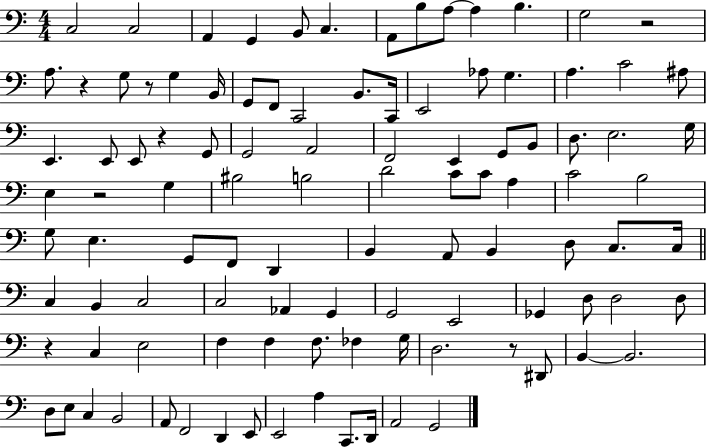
C3/h C3/h A2/q G2/q B2/e C3/q. A2/e B3/e A3/e A3/q B3/q. G3/h R/h A3/e. R/q G3/e R/e G3/q B2/s G2/e F2/e C2/h B2/e. C2/s E2/h Ab3/e G3/q. A3/q. C4/h A#3/e E2/q. E2/e E2/e R/q G2/e G2/h A2/h F2/h E2/q G2/e B2/e D3/e. E3/h. G3/s E3/q R/h G3/q B#3/h B3/h D4/h C4/e C4/e A3/q C4/h B3/h G3/e E3/q. G2/e F2/e D2/q B2/q A2/e B2/q D3/e C3/e. C3/s C3/q B2/q C3/h C3/h Ab2/q G2/q G2/h E2/h Gb2/q D3/e D3/h D3/e R/q C3/q E3/h F3/q F3/q F3/e. Fb3/q G3/s D3/h. R/e D#2/e B2/q B2/h. D3/e E3/e C3/q B2/h A2/e F2/h D2/q E2/e E2/h A3/q C2/e. D2/s A2/h G2/h